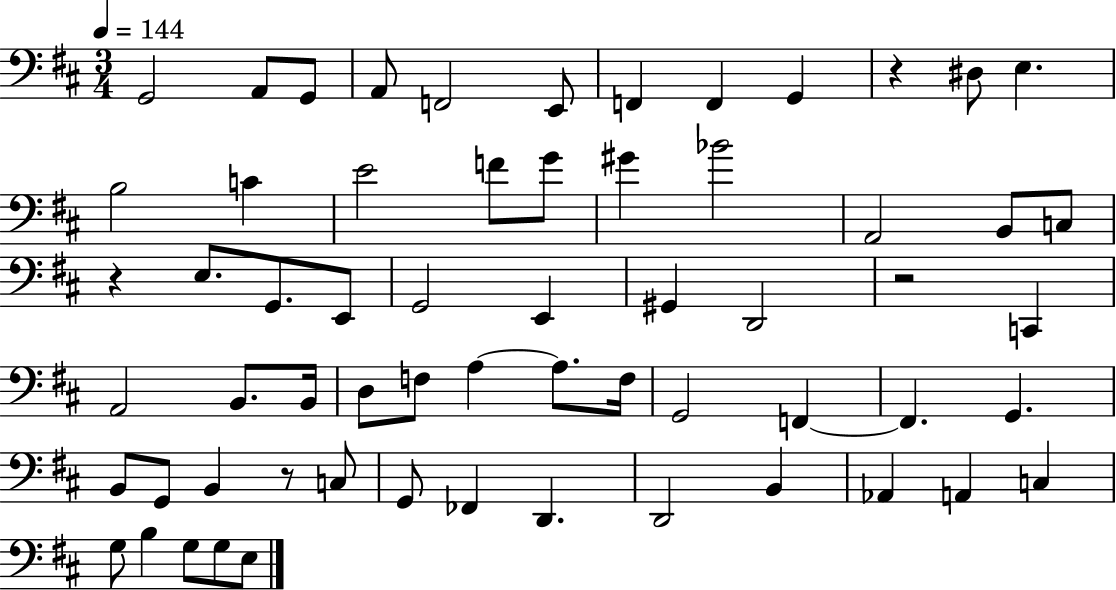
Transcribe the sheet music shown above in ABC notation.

X:1
T:
M:3/4
L:1/8
Q:1/4=144
K:D clef=bass
G,,4 A,, G,, | A,, =F,,4 E,, | =F,,2 =F,,2 G,,2 | z2 ^D, E,3 |
B,4 =C2 | E4 =F G | ^G2 _B4 | A,,4 B,, =C, |
z2 E,3/2 G,,3/2 E,, | G,,4 E,,2 | ^G,,2 D,,4 | z4 =C,,2 |
A,,4 B,,3/2 B,,/2 | D, =F, A,2- A,3/2 =F,/2 | G,,4 =F,,2- | =F,,3 G,,3 |
B,, G,, B,,2 z =C, | G,, _F,,2 D,,3 | D,,4 B,,2 | _A,,2 =A,,2 =C,2 |
G, B,2 G, G, E, |]